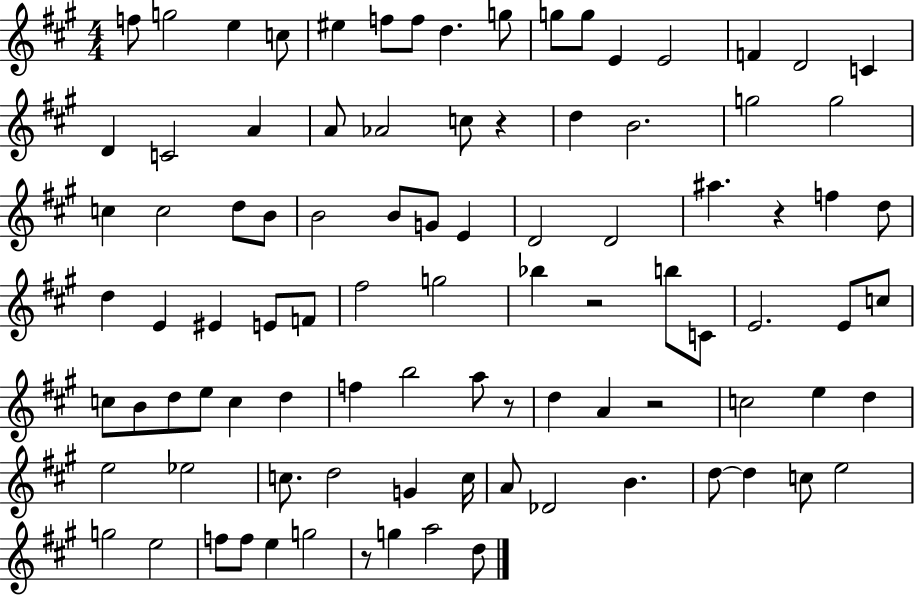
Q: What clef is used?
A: treble